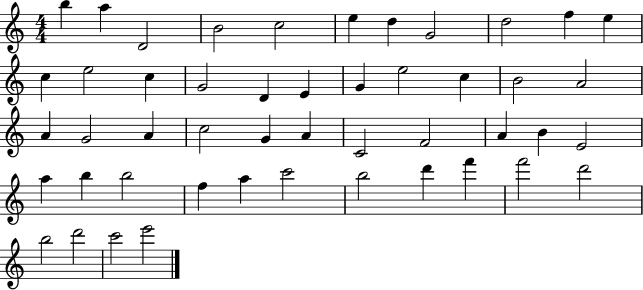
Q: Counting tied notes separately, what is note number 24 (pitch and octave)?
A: G4